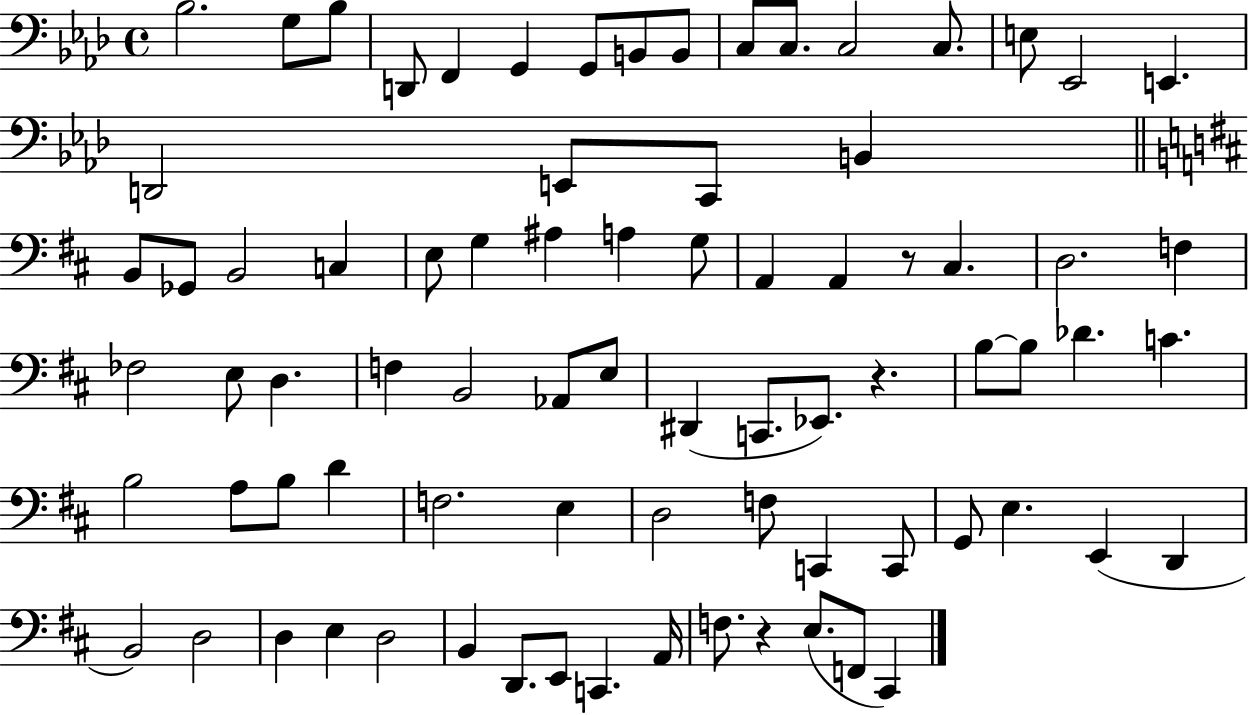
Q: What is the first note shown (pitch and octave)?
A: Bb3